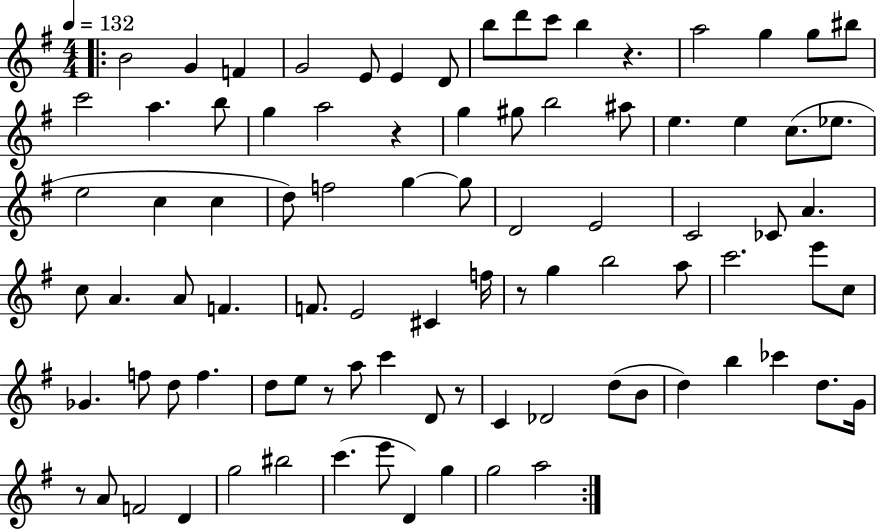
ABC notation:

X:1
T:
M:4/4
L:1/8
Q:1/4=132
K:G
|: B4 G2 =F2 | G4 E E2 D | b d' c' b2 z3 | a4 g2 g ^b |
c'4 a3 b | g2 a4 z2 | g2 ^g b4 ^a | e3 e2 (c3/2 _e3/2 |
e4 c2 c2 | d) =f4 g2- g | D4 E4 | C4 _C A3 |
c A3 A =F3 | =F3/2 E4 ^C2 =f/2 | z g2 b4 a | c'6 e' c |
_G3 =f d =f3 | d e z a c'2 D z | C2 _D4 (=d B | d2) b2 _c'2 d3/2 G/2 |
z A =F4 D2 | g4 ^b4 | (c'3 e' D2) g2 | g4 a4 :|